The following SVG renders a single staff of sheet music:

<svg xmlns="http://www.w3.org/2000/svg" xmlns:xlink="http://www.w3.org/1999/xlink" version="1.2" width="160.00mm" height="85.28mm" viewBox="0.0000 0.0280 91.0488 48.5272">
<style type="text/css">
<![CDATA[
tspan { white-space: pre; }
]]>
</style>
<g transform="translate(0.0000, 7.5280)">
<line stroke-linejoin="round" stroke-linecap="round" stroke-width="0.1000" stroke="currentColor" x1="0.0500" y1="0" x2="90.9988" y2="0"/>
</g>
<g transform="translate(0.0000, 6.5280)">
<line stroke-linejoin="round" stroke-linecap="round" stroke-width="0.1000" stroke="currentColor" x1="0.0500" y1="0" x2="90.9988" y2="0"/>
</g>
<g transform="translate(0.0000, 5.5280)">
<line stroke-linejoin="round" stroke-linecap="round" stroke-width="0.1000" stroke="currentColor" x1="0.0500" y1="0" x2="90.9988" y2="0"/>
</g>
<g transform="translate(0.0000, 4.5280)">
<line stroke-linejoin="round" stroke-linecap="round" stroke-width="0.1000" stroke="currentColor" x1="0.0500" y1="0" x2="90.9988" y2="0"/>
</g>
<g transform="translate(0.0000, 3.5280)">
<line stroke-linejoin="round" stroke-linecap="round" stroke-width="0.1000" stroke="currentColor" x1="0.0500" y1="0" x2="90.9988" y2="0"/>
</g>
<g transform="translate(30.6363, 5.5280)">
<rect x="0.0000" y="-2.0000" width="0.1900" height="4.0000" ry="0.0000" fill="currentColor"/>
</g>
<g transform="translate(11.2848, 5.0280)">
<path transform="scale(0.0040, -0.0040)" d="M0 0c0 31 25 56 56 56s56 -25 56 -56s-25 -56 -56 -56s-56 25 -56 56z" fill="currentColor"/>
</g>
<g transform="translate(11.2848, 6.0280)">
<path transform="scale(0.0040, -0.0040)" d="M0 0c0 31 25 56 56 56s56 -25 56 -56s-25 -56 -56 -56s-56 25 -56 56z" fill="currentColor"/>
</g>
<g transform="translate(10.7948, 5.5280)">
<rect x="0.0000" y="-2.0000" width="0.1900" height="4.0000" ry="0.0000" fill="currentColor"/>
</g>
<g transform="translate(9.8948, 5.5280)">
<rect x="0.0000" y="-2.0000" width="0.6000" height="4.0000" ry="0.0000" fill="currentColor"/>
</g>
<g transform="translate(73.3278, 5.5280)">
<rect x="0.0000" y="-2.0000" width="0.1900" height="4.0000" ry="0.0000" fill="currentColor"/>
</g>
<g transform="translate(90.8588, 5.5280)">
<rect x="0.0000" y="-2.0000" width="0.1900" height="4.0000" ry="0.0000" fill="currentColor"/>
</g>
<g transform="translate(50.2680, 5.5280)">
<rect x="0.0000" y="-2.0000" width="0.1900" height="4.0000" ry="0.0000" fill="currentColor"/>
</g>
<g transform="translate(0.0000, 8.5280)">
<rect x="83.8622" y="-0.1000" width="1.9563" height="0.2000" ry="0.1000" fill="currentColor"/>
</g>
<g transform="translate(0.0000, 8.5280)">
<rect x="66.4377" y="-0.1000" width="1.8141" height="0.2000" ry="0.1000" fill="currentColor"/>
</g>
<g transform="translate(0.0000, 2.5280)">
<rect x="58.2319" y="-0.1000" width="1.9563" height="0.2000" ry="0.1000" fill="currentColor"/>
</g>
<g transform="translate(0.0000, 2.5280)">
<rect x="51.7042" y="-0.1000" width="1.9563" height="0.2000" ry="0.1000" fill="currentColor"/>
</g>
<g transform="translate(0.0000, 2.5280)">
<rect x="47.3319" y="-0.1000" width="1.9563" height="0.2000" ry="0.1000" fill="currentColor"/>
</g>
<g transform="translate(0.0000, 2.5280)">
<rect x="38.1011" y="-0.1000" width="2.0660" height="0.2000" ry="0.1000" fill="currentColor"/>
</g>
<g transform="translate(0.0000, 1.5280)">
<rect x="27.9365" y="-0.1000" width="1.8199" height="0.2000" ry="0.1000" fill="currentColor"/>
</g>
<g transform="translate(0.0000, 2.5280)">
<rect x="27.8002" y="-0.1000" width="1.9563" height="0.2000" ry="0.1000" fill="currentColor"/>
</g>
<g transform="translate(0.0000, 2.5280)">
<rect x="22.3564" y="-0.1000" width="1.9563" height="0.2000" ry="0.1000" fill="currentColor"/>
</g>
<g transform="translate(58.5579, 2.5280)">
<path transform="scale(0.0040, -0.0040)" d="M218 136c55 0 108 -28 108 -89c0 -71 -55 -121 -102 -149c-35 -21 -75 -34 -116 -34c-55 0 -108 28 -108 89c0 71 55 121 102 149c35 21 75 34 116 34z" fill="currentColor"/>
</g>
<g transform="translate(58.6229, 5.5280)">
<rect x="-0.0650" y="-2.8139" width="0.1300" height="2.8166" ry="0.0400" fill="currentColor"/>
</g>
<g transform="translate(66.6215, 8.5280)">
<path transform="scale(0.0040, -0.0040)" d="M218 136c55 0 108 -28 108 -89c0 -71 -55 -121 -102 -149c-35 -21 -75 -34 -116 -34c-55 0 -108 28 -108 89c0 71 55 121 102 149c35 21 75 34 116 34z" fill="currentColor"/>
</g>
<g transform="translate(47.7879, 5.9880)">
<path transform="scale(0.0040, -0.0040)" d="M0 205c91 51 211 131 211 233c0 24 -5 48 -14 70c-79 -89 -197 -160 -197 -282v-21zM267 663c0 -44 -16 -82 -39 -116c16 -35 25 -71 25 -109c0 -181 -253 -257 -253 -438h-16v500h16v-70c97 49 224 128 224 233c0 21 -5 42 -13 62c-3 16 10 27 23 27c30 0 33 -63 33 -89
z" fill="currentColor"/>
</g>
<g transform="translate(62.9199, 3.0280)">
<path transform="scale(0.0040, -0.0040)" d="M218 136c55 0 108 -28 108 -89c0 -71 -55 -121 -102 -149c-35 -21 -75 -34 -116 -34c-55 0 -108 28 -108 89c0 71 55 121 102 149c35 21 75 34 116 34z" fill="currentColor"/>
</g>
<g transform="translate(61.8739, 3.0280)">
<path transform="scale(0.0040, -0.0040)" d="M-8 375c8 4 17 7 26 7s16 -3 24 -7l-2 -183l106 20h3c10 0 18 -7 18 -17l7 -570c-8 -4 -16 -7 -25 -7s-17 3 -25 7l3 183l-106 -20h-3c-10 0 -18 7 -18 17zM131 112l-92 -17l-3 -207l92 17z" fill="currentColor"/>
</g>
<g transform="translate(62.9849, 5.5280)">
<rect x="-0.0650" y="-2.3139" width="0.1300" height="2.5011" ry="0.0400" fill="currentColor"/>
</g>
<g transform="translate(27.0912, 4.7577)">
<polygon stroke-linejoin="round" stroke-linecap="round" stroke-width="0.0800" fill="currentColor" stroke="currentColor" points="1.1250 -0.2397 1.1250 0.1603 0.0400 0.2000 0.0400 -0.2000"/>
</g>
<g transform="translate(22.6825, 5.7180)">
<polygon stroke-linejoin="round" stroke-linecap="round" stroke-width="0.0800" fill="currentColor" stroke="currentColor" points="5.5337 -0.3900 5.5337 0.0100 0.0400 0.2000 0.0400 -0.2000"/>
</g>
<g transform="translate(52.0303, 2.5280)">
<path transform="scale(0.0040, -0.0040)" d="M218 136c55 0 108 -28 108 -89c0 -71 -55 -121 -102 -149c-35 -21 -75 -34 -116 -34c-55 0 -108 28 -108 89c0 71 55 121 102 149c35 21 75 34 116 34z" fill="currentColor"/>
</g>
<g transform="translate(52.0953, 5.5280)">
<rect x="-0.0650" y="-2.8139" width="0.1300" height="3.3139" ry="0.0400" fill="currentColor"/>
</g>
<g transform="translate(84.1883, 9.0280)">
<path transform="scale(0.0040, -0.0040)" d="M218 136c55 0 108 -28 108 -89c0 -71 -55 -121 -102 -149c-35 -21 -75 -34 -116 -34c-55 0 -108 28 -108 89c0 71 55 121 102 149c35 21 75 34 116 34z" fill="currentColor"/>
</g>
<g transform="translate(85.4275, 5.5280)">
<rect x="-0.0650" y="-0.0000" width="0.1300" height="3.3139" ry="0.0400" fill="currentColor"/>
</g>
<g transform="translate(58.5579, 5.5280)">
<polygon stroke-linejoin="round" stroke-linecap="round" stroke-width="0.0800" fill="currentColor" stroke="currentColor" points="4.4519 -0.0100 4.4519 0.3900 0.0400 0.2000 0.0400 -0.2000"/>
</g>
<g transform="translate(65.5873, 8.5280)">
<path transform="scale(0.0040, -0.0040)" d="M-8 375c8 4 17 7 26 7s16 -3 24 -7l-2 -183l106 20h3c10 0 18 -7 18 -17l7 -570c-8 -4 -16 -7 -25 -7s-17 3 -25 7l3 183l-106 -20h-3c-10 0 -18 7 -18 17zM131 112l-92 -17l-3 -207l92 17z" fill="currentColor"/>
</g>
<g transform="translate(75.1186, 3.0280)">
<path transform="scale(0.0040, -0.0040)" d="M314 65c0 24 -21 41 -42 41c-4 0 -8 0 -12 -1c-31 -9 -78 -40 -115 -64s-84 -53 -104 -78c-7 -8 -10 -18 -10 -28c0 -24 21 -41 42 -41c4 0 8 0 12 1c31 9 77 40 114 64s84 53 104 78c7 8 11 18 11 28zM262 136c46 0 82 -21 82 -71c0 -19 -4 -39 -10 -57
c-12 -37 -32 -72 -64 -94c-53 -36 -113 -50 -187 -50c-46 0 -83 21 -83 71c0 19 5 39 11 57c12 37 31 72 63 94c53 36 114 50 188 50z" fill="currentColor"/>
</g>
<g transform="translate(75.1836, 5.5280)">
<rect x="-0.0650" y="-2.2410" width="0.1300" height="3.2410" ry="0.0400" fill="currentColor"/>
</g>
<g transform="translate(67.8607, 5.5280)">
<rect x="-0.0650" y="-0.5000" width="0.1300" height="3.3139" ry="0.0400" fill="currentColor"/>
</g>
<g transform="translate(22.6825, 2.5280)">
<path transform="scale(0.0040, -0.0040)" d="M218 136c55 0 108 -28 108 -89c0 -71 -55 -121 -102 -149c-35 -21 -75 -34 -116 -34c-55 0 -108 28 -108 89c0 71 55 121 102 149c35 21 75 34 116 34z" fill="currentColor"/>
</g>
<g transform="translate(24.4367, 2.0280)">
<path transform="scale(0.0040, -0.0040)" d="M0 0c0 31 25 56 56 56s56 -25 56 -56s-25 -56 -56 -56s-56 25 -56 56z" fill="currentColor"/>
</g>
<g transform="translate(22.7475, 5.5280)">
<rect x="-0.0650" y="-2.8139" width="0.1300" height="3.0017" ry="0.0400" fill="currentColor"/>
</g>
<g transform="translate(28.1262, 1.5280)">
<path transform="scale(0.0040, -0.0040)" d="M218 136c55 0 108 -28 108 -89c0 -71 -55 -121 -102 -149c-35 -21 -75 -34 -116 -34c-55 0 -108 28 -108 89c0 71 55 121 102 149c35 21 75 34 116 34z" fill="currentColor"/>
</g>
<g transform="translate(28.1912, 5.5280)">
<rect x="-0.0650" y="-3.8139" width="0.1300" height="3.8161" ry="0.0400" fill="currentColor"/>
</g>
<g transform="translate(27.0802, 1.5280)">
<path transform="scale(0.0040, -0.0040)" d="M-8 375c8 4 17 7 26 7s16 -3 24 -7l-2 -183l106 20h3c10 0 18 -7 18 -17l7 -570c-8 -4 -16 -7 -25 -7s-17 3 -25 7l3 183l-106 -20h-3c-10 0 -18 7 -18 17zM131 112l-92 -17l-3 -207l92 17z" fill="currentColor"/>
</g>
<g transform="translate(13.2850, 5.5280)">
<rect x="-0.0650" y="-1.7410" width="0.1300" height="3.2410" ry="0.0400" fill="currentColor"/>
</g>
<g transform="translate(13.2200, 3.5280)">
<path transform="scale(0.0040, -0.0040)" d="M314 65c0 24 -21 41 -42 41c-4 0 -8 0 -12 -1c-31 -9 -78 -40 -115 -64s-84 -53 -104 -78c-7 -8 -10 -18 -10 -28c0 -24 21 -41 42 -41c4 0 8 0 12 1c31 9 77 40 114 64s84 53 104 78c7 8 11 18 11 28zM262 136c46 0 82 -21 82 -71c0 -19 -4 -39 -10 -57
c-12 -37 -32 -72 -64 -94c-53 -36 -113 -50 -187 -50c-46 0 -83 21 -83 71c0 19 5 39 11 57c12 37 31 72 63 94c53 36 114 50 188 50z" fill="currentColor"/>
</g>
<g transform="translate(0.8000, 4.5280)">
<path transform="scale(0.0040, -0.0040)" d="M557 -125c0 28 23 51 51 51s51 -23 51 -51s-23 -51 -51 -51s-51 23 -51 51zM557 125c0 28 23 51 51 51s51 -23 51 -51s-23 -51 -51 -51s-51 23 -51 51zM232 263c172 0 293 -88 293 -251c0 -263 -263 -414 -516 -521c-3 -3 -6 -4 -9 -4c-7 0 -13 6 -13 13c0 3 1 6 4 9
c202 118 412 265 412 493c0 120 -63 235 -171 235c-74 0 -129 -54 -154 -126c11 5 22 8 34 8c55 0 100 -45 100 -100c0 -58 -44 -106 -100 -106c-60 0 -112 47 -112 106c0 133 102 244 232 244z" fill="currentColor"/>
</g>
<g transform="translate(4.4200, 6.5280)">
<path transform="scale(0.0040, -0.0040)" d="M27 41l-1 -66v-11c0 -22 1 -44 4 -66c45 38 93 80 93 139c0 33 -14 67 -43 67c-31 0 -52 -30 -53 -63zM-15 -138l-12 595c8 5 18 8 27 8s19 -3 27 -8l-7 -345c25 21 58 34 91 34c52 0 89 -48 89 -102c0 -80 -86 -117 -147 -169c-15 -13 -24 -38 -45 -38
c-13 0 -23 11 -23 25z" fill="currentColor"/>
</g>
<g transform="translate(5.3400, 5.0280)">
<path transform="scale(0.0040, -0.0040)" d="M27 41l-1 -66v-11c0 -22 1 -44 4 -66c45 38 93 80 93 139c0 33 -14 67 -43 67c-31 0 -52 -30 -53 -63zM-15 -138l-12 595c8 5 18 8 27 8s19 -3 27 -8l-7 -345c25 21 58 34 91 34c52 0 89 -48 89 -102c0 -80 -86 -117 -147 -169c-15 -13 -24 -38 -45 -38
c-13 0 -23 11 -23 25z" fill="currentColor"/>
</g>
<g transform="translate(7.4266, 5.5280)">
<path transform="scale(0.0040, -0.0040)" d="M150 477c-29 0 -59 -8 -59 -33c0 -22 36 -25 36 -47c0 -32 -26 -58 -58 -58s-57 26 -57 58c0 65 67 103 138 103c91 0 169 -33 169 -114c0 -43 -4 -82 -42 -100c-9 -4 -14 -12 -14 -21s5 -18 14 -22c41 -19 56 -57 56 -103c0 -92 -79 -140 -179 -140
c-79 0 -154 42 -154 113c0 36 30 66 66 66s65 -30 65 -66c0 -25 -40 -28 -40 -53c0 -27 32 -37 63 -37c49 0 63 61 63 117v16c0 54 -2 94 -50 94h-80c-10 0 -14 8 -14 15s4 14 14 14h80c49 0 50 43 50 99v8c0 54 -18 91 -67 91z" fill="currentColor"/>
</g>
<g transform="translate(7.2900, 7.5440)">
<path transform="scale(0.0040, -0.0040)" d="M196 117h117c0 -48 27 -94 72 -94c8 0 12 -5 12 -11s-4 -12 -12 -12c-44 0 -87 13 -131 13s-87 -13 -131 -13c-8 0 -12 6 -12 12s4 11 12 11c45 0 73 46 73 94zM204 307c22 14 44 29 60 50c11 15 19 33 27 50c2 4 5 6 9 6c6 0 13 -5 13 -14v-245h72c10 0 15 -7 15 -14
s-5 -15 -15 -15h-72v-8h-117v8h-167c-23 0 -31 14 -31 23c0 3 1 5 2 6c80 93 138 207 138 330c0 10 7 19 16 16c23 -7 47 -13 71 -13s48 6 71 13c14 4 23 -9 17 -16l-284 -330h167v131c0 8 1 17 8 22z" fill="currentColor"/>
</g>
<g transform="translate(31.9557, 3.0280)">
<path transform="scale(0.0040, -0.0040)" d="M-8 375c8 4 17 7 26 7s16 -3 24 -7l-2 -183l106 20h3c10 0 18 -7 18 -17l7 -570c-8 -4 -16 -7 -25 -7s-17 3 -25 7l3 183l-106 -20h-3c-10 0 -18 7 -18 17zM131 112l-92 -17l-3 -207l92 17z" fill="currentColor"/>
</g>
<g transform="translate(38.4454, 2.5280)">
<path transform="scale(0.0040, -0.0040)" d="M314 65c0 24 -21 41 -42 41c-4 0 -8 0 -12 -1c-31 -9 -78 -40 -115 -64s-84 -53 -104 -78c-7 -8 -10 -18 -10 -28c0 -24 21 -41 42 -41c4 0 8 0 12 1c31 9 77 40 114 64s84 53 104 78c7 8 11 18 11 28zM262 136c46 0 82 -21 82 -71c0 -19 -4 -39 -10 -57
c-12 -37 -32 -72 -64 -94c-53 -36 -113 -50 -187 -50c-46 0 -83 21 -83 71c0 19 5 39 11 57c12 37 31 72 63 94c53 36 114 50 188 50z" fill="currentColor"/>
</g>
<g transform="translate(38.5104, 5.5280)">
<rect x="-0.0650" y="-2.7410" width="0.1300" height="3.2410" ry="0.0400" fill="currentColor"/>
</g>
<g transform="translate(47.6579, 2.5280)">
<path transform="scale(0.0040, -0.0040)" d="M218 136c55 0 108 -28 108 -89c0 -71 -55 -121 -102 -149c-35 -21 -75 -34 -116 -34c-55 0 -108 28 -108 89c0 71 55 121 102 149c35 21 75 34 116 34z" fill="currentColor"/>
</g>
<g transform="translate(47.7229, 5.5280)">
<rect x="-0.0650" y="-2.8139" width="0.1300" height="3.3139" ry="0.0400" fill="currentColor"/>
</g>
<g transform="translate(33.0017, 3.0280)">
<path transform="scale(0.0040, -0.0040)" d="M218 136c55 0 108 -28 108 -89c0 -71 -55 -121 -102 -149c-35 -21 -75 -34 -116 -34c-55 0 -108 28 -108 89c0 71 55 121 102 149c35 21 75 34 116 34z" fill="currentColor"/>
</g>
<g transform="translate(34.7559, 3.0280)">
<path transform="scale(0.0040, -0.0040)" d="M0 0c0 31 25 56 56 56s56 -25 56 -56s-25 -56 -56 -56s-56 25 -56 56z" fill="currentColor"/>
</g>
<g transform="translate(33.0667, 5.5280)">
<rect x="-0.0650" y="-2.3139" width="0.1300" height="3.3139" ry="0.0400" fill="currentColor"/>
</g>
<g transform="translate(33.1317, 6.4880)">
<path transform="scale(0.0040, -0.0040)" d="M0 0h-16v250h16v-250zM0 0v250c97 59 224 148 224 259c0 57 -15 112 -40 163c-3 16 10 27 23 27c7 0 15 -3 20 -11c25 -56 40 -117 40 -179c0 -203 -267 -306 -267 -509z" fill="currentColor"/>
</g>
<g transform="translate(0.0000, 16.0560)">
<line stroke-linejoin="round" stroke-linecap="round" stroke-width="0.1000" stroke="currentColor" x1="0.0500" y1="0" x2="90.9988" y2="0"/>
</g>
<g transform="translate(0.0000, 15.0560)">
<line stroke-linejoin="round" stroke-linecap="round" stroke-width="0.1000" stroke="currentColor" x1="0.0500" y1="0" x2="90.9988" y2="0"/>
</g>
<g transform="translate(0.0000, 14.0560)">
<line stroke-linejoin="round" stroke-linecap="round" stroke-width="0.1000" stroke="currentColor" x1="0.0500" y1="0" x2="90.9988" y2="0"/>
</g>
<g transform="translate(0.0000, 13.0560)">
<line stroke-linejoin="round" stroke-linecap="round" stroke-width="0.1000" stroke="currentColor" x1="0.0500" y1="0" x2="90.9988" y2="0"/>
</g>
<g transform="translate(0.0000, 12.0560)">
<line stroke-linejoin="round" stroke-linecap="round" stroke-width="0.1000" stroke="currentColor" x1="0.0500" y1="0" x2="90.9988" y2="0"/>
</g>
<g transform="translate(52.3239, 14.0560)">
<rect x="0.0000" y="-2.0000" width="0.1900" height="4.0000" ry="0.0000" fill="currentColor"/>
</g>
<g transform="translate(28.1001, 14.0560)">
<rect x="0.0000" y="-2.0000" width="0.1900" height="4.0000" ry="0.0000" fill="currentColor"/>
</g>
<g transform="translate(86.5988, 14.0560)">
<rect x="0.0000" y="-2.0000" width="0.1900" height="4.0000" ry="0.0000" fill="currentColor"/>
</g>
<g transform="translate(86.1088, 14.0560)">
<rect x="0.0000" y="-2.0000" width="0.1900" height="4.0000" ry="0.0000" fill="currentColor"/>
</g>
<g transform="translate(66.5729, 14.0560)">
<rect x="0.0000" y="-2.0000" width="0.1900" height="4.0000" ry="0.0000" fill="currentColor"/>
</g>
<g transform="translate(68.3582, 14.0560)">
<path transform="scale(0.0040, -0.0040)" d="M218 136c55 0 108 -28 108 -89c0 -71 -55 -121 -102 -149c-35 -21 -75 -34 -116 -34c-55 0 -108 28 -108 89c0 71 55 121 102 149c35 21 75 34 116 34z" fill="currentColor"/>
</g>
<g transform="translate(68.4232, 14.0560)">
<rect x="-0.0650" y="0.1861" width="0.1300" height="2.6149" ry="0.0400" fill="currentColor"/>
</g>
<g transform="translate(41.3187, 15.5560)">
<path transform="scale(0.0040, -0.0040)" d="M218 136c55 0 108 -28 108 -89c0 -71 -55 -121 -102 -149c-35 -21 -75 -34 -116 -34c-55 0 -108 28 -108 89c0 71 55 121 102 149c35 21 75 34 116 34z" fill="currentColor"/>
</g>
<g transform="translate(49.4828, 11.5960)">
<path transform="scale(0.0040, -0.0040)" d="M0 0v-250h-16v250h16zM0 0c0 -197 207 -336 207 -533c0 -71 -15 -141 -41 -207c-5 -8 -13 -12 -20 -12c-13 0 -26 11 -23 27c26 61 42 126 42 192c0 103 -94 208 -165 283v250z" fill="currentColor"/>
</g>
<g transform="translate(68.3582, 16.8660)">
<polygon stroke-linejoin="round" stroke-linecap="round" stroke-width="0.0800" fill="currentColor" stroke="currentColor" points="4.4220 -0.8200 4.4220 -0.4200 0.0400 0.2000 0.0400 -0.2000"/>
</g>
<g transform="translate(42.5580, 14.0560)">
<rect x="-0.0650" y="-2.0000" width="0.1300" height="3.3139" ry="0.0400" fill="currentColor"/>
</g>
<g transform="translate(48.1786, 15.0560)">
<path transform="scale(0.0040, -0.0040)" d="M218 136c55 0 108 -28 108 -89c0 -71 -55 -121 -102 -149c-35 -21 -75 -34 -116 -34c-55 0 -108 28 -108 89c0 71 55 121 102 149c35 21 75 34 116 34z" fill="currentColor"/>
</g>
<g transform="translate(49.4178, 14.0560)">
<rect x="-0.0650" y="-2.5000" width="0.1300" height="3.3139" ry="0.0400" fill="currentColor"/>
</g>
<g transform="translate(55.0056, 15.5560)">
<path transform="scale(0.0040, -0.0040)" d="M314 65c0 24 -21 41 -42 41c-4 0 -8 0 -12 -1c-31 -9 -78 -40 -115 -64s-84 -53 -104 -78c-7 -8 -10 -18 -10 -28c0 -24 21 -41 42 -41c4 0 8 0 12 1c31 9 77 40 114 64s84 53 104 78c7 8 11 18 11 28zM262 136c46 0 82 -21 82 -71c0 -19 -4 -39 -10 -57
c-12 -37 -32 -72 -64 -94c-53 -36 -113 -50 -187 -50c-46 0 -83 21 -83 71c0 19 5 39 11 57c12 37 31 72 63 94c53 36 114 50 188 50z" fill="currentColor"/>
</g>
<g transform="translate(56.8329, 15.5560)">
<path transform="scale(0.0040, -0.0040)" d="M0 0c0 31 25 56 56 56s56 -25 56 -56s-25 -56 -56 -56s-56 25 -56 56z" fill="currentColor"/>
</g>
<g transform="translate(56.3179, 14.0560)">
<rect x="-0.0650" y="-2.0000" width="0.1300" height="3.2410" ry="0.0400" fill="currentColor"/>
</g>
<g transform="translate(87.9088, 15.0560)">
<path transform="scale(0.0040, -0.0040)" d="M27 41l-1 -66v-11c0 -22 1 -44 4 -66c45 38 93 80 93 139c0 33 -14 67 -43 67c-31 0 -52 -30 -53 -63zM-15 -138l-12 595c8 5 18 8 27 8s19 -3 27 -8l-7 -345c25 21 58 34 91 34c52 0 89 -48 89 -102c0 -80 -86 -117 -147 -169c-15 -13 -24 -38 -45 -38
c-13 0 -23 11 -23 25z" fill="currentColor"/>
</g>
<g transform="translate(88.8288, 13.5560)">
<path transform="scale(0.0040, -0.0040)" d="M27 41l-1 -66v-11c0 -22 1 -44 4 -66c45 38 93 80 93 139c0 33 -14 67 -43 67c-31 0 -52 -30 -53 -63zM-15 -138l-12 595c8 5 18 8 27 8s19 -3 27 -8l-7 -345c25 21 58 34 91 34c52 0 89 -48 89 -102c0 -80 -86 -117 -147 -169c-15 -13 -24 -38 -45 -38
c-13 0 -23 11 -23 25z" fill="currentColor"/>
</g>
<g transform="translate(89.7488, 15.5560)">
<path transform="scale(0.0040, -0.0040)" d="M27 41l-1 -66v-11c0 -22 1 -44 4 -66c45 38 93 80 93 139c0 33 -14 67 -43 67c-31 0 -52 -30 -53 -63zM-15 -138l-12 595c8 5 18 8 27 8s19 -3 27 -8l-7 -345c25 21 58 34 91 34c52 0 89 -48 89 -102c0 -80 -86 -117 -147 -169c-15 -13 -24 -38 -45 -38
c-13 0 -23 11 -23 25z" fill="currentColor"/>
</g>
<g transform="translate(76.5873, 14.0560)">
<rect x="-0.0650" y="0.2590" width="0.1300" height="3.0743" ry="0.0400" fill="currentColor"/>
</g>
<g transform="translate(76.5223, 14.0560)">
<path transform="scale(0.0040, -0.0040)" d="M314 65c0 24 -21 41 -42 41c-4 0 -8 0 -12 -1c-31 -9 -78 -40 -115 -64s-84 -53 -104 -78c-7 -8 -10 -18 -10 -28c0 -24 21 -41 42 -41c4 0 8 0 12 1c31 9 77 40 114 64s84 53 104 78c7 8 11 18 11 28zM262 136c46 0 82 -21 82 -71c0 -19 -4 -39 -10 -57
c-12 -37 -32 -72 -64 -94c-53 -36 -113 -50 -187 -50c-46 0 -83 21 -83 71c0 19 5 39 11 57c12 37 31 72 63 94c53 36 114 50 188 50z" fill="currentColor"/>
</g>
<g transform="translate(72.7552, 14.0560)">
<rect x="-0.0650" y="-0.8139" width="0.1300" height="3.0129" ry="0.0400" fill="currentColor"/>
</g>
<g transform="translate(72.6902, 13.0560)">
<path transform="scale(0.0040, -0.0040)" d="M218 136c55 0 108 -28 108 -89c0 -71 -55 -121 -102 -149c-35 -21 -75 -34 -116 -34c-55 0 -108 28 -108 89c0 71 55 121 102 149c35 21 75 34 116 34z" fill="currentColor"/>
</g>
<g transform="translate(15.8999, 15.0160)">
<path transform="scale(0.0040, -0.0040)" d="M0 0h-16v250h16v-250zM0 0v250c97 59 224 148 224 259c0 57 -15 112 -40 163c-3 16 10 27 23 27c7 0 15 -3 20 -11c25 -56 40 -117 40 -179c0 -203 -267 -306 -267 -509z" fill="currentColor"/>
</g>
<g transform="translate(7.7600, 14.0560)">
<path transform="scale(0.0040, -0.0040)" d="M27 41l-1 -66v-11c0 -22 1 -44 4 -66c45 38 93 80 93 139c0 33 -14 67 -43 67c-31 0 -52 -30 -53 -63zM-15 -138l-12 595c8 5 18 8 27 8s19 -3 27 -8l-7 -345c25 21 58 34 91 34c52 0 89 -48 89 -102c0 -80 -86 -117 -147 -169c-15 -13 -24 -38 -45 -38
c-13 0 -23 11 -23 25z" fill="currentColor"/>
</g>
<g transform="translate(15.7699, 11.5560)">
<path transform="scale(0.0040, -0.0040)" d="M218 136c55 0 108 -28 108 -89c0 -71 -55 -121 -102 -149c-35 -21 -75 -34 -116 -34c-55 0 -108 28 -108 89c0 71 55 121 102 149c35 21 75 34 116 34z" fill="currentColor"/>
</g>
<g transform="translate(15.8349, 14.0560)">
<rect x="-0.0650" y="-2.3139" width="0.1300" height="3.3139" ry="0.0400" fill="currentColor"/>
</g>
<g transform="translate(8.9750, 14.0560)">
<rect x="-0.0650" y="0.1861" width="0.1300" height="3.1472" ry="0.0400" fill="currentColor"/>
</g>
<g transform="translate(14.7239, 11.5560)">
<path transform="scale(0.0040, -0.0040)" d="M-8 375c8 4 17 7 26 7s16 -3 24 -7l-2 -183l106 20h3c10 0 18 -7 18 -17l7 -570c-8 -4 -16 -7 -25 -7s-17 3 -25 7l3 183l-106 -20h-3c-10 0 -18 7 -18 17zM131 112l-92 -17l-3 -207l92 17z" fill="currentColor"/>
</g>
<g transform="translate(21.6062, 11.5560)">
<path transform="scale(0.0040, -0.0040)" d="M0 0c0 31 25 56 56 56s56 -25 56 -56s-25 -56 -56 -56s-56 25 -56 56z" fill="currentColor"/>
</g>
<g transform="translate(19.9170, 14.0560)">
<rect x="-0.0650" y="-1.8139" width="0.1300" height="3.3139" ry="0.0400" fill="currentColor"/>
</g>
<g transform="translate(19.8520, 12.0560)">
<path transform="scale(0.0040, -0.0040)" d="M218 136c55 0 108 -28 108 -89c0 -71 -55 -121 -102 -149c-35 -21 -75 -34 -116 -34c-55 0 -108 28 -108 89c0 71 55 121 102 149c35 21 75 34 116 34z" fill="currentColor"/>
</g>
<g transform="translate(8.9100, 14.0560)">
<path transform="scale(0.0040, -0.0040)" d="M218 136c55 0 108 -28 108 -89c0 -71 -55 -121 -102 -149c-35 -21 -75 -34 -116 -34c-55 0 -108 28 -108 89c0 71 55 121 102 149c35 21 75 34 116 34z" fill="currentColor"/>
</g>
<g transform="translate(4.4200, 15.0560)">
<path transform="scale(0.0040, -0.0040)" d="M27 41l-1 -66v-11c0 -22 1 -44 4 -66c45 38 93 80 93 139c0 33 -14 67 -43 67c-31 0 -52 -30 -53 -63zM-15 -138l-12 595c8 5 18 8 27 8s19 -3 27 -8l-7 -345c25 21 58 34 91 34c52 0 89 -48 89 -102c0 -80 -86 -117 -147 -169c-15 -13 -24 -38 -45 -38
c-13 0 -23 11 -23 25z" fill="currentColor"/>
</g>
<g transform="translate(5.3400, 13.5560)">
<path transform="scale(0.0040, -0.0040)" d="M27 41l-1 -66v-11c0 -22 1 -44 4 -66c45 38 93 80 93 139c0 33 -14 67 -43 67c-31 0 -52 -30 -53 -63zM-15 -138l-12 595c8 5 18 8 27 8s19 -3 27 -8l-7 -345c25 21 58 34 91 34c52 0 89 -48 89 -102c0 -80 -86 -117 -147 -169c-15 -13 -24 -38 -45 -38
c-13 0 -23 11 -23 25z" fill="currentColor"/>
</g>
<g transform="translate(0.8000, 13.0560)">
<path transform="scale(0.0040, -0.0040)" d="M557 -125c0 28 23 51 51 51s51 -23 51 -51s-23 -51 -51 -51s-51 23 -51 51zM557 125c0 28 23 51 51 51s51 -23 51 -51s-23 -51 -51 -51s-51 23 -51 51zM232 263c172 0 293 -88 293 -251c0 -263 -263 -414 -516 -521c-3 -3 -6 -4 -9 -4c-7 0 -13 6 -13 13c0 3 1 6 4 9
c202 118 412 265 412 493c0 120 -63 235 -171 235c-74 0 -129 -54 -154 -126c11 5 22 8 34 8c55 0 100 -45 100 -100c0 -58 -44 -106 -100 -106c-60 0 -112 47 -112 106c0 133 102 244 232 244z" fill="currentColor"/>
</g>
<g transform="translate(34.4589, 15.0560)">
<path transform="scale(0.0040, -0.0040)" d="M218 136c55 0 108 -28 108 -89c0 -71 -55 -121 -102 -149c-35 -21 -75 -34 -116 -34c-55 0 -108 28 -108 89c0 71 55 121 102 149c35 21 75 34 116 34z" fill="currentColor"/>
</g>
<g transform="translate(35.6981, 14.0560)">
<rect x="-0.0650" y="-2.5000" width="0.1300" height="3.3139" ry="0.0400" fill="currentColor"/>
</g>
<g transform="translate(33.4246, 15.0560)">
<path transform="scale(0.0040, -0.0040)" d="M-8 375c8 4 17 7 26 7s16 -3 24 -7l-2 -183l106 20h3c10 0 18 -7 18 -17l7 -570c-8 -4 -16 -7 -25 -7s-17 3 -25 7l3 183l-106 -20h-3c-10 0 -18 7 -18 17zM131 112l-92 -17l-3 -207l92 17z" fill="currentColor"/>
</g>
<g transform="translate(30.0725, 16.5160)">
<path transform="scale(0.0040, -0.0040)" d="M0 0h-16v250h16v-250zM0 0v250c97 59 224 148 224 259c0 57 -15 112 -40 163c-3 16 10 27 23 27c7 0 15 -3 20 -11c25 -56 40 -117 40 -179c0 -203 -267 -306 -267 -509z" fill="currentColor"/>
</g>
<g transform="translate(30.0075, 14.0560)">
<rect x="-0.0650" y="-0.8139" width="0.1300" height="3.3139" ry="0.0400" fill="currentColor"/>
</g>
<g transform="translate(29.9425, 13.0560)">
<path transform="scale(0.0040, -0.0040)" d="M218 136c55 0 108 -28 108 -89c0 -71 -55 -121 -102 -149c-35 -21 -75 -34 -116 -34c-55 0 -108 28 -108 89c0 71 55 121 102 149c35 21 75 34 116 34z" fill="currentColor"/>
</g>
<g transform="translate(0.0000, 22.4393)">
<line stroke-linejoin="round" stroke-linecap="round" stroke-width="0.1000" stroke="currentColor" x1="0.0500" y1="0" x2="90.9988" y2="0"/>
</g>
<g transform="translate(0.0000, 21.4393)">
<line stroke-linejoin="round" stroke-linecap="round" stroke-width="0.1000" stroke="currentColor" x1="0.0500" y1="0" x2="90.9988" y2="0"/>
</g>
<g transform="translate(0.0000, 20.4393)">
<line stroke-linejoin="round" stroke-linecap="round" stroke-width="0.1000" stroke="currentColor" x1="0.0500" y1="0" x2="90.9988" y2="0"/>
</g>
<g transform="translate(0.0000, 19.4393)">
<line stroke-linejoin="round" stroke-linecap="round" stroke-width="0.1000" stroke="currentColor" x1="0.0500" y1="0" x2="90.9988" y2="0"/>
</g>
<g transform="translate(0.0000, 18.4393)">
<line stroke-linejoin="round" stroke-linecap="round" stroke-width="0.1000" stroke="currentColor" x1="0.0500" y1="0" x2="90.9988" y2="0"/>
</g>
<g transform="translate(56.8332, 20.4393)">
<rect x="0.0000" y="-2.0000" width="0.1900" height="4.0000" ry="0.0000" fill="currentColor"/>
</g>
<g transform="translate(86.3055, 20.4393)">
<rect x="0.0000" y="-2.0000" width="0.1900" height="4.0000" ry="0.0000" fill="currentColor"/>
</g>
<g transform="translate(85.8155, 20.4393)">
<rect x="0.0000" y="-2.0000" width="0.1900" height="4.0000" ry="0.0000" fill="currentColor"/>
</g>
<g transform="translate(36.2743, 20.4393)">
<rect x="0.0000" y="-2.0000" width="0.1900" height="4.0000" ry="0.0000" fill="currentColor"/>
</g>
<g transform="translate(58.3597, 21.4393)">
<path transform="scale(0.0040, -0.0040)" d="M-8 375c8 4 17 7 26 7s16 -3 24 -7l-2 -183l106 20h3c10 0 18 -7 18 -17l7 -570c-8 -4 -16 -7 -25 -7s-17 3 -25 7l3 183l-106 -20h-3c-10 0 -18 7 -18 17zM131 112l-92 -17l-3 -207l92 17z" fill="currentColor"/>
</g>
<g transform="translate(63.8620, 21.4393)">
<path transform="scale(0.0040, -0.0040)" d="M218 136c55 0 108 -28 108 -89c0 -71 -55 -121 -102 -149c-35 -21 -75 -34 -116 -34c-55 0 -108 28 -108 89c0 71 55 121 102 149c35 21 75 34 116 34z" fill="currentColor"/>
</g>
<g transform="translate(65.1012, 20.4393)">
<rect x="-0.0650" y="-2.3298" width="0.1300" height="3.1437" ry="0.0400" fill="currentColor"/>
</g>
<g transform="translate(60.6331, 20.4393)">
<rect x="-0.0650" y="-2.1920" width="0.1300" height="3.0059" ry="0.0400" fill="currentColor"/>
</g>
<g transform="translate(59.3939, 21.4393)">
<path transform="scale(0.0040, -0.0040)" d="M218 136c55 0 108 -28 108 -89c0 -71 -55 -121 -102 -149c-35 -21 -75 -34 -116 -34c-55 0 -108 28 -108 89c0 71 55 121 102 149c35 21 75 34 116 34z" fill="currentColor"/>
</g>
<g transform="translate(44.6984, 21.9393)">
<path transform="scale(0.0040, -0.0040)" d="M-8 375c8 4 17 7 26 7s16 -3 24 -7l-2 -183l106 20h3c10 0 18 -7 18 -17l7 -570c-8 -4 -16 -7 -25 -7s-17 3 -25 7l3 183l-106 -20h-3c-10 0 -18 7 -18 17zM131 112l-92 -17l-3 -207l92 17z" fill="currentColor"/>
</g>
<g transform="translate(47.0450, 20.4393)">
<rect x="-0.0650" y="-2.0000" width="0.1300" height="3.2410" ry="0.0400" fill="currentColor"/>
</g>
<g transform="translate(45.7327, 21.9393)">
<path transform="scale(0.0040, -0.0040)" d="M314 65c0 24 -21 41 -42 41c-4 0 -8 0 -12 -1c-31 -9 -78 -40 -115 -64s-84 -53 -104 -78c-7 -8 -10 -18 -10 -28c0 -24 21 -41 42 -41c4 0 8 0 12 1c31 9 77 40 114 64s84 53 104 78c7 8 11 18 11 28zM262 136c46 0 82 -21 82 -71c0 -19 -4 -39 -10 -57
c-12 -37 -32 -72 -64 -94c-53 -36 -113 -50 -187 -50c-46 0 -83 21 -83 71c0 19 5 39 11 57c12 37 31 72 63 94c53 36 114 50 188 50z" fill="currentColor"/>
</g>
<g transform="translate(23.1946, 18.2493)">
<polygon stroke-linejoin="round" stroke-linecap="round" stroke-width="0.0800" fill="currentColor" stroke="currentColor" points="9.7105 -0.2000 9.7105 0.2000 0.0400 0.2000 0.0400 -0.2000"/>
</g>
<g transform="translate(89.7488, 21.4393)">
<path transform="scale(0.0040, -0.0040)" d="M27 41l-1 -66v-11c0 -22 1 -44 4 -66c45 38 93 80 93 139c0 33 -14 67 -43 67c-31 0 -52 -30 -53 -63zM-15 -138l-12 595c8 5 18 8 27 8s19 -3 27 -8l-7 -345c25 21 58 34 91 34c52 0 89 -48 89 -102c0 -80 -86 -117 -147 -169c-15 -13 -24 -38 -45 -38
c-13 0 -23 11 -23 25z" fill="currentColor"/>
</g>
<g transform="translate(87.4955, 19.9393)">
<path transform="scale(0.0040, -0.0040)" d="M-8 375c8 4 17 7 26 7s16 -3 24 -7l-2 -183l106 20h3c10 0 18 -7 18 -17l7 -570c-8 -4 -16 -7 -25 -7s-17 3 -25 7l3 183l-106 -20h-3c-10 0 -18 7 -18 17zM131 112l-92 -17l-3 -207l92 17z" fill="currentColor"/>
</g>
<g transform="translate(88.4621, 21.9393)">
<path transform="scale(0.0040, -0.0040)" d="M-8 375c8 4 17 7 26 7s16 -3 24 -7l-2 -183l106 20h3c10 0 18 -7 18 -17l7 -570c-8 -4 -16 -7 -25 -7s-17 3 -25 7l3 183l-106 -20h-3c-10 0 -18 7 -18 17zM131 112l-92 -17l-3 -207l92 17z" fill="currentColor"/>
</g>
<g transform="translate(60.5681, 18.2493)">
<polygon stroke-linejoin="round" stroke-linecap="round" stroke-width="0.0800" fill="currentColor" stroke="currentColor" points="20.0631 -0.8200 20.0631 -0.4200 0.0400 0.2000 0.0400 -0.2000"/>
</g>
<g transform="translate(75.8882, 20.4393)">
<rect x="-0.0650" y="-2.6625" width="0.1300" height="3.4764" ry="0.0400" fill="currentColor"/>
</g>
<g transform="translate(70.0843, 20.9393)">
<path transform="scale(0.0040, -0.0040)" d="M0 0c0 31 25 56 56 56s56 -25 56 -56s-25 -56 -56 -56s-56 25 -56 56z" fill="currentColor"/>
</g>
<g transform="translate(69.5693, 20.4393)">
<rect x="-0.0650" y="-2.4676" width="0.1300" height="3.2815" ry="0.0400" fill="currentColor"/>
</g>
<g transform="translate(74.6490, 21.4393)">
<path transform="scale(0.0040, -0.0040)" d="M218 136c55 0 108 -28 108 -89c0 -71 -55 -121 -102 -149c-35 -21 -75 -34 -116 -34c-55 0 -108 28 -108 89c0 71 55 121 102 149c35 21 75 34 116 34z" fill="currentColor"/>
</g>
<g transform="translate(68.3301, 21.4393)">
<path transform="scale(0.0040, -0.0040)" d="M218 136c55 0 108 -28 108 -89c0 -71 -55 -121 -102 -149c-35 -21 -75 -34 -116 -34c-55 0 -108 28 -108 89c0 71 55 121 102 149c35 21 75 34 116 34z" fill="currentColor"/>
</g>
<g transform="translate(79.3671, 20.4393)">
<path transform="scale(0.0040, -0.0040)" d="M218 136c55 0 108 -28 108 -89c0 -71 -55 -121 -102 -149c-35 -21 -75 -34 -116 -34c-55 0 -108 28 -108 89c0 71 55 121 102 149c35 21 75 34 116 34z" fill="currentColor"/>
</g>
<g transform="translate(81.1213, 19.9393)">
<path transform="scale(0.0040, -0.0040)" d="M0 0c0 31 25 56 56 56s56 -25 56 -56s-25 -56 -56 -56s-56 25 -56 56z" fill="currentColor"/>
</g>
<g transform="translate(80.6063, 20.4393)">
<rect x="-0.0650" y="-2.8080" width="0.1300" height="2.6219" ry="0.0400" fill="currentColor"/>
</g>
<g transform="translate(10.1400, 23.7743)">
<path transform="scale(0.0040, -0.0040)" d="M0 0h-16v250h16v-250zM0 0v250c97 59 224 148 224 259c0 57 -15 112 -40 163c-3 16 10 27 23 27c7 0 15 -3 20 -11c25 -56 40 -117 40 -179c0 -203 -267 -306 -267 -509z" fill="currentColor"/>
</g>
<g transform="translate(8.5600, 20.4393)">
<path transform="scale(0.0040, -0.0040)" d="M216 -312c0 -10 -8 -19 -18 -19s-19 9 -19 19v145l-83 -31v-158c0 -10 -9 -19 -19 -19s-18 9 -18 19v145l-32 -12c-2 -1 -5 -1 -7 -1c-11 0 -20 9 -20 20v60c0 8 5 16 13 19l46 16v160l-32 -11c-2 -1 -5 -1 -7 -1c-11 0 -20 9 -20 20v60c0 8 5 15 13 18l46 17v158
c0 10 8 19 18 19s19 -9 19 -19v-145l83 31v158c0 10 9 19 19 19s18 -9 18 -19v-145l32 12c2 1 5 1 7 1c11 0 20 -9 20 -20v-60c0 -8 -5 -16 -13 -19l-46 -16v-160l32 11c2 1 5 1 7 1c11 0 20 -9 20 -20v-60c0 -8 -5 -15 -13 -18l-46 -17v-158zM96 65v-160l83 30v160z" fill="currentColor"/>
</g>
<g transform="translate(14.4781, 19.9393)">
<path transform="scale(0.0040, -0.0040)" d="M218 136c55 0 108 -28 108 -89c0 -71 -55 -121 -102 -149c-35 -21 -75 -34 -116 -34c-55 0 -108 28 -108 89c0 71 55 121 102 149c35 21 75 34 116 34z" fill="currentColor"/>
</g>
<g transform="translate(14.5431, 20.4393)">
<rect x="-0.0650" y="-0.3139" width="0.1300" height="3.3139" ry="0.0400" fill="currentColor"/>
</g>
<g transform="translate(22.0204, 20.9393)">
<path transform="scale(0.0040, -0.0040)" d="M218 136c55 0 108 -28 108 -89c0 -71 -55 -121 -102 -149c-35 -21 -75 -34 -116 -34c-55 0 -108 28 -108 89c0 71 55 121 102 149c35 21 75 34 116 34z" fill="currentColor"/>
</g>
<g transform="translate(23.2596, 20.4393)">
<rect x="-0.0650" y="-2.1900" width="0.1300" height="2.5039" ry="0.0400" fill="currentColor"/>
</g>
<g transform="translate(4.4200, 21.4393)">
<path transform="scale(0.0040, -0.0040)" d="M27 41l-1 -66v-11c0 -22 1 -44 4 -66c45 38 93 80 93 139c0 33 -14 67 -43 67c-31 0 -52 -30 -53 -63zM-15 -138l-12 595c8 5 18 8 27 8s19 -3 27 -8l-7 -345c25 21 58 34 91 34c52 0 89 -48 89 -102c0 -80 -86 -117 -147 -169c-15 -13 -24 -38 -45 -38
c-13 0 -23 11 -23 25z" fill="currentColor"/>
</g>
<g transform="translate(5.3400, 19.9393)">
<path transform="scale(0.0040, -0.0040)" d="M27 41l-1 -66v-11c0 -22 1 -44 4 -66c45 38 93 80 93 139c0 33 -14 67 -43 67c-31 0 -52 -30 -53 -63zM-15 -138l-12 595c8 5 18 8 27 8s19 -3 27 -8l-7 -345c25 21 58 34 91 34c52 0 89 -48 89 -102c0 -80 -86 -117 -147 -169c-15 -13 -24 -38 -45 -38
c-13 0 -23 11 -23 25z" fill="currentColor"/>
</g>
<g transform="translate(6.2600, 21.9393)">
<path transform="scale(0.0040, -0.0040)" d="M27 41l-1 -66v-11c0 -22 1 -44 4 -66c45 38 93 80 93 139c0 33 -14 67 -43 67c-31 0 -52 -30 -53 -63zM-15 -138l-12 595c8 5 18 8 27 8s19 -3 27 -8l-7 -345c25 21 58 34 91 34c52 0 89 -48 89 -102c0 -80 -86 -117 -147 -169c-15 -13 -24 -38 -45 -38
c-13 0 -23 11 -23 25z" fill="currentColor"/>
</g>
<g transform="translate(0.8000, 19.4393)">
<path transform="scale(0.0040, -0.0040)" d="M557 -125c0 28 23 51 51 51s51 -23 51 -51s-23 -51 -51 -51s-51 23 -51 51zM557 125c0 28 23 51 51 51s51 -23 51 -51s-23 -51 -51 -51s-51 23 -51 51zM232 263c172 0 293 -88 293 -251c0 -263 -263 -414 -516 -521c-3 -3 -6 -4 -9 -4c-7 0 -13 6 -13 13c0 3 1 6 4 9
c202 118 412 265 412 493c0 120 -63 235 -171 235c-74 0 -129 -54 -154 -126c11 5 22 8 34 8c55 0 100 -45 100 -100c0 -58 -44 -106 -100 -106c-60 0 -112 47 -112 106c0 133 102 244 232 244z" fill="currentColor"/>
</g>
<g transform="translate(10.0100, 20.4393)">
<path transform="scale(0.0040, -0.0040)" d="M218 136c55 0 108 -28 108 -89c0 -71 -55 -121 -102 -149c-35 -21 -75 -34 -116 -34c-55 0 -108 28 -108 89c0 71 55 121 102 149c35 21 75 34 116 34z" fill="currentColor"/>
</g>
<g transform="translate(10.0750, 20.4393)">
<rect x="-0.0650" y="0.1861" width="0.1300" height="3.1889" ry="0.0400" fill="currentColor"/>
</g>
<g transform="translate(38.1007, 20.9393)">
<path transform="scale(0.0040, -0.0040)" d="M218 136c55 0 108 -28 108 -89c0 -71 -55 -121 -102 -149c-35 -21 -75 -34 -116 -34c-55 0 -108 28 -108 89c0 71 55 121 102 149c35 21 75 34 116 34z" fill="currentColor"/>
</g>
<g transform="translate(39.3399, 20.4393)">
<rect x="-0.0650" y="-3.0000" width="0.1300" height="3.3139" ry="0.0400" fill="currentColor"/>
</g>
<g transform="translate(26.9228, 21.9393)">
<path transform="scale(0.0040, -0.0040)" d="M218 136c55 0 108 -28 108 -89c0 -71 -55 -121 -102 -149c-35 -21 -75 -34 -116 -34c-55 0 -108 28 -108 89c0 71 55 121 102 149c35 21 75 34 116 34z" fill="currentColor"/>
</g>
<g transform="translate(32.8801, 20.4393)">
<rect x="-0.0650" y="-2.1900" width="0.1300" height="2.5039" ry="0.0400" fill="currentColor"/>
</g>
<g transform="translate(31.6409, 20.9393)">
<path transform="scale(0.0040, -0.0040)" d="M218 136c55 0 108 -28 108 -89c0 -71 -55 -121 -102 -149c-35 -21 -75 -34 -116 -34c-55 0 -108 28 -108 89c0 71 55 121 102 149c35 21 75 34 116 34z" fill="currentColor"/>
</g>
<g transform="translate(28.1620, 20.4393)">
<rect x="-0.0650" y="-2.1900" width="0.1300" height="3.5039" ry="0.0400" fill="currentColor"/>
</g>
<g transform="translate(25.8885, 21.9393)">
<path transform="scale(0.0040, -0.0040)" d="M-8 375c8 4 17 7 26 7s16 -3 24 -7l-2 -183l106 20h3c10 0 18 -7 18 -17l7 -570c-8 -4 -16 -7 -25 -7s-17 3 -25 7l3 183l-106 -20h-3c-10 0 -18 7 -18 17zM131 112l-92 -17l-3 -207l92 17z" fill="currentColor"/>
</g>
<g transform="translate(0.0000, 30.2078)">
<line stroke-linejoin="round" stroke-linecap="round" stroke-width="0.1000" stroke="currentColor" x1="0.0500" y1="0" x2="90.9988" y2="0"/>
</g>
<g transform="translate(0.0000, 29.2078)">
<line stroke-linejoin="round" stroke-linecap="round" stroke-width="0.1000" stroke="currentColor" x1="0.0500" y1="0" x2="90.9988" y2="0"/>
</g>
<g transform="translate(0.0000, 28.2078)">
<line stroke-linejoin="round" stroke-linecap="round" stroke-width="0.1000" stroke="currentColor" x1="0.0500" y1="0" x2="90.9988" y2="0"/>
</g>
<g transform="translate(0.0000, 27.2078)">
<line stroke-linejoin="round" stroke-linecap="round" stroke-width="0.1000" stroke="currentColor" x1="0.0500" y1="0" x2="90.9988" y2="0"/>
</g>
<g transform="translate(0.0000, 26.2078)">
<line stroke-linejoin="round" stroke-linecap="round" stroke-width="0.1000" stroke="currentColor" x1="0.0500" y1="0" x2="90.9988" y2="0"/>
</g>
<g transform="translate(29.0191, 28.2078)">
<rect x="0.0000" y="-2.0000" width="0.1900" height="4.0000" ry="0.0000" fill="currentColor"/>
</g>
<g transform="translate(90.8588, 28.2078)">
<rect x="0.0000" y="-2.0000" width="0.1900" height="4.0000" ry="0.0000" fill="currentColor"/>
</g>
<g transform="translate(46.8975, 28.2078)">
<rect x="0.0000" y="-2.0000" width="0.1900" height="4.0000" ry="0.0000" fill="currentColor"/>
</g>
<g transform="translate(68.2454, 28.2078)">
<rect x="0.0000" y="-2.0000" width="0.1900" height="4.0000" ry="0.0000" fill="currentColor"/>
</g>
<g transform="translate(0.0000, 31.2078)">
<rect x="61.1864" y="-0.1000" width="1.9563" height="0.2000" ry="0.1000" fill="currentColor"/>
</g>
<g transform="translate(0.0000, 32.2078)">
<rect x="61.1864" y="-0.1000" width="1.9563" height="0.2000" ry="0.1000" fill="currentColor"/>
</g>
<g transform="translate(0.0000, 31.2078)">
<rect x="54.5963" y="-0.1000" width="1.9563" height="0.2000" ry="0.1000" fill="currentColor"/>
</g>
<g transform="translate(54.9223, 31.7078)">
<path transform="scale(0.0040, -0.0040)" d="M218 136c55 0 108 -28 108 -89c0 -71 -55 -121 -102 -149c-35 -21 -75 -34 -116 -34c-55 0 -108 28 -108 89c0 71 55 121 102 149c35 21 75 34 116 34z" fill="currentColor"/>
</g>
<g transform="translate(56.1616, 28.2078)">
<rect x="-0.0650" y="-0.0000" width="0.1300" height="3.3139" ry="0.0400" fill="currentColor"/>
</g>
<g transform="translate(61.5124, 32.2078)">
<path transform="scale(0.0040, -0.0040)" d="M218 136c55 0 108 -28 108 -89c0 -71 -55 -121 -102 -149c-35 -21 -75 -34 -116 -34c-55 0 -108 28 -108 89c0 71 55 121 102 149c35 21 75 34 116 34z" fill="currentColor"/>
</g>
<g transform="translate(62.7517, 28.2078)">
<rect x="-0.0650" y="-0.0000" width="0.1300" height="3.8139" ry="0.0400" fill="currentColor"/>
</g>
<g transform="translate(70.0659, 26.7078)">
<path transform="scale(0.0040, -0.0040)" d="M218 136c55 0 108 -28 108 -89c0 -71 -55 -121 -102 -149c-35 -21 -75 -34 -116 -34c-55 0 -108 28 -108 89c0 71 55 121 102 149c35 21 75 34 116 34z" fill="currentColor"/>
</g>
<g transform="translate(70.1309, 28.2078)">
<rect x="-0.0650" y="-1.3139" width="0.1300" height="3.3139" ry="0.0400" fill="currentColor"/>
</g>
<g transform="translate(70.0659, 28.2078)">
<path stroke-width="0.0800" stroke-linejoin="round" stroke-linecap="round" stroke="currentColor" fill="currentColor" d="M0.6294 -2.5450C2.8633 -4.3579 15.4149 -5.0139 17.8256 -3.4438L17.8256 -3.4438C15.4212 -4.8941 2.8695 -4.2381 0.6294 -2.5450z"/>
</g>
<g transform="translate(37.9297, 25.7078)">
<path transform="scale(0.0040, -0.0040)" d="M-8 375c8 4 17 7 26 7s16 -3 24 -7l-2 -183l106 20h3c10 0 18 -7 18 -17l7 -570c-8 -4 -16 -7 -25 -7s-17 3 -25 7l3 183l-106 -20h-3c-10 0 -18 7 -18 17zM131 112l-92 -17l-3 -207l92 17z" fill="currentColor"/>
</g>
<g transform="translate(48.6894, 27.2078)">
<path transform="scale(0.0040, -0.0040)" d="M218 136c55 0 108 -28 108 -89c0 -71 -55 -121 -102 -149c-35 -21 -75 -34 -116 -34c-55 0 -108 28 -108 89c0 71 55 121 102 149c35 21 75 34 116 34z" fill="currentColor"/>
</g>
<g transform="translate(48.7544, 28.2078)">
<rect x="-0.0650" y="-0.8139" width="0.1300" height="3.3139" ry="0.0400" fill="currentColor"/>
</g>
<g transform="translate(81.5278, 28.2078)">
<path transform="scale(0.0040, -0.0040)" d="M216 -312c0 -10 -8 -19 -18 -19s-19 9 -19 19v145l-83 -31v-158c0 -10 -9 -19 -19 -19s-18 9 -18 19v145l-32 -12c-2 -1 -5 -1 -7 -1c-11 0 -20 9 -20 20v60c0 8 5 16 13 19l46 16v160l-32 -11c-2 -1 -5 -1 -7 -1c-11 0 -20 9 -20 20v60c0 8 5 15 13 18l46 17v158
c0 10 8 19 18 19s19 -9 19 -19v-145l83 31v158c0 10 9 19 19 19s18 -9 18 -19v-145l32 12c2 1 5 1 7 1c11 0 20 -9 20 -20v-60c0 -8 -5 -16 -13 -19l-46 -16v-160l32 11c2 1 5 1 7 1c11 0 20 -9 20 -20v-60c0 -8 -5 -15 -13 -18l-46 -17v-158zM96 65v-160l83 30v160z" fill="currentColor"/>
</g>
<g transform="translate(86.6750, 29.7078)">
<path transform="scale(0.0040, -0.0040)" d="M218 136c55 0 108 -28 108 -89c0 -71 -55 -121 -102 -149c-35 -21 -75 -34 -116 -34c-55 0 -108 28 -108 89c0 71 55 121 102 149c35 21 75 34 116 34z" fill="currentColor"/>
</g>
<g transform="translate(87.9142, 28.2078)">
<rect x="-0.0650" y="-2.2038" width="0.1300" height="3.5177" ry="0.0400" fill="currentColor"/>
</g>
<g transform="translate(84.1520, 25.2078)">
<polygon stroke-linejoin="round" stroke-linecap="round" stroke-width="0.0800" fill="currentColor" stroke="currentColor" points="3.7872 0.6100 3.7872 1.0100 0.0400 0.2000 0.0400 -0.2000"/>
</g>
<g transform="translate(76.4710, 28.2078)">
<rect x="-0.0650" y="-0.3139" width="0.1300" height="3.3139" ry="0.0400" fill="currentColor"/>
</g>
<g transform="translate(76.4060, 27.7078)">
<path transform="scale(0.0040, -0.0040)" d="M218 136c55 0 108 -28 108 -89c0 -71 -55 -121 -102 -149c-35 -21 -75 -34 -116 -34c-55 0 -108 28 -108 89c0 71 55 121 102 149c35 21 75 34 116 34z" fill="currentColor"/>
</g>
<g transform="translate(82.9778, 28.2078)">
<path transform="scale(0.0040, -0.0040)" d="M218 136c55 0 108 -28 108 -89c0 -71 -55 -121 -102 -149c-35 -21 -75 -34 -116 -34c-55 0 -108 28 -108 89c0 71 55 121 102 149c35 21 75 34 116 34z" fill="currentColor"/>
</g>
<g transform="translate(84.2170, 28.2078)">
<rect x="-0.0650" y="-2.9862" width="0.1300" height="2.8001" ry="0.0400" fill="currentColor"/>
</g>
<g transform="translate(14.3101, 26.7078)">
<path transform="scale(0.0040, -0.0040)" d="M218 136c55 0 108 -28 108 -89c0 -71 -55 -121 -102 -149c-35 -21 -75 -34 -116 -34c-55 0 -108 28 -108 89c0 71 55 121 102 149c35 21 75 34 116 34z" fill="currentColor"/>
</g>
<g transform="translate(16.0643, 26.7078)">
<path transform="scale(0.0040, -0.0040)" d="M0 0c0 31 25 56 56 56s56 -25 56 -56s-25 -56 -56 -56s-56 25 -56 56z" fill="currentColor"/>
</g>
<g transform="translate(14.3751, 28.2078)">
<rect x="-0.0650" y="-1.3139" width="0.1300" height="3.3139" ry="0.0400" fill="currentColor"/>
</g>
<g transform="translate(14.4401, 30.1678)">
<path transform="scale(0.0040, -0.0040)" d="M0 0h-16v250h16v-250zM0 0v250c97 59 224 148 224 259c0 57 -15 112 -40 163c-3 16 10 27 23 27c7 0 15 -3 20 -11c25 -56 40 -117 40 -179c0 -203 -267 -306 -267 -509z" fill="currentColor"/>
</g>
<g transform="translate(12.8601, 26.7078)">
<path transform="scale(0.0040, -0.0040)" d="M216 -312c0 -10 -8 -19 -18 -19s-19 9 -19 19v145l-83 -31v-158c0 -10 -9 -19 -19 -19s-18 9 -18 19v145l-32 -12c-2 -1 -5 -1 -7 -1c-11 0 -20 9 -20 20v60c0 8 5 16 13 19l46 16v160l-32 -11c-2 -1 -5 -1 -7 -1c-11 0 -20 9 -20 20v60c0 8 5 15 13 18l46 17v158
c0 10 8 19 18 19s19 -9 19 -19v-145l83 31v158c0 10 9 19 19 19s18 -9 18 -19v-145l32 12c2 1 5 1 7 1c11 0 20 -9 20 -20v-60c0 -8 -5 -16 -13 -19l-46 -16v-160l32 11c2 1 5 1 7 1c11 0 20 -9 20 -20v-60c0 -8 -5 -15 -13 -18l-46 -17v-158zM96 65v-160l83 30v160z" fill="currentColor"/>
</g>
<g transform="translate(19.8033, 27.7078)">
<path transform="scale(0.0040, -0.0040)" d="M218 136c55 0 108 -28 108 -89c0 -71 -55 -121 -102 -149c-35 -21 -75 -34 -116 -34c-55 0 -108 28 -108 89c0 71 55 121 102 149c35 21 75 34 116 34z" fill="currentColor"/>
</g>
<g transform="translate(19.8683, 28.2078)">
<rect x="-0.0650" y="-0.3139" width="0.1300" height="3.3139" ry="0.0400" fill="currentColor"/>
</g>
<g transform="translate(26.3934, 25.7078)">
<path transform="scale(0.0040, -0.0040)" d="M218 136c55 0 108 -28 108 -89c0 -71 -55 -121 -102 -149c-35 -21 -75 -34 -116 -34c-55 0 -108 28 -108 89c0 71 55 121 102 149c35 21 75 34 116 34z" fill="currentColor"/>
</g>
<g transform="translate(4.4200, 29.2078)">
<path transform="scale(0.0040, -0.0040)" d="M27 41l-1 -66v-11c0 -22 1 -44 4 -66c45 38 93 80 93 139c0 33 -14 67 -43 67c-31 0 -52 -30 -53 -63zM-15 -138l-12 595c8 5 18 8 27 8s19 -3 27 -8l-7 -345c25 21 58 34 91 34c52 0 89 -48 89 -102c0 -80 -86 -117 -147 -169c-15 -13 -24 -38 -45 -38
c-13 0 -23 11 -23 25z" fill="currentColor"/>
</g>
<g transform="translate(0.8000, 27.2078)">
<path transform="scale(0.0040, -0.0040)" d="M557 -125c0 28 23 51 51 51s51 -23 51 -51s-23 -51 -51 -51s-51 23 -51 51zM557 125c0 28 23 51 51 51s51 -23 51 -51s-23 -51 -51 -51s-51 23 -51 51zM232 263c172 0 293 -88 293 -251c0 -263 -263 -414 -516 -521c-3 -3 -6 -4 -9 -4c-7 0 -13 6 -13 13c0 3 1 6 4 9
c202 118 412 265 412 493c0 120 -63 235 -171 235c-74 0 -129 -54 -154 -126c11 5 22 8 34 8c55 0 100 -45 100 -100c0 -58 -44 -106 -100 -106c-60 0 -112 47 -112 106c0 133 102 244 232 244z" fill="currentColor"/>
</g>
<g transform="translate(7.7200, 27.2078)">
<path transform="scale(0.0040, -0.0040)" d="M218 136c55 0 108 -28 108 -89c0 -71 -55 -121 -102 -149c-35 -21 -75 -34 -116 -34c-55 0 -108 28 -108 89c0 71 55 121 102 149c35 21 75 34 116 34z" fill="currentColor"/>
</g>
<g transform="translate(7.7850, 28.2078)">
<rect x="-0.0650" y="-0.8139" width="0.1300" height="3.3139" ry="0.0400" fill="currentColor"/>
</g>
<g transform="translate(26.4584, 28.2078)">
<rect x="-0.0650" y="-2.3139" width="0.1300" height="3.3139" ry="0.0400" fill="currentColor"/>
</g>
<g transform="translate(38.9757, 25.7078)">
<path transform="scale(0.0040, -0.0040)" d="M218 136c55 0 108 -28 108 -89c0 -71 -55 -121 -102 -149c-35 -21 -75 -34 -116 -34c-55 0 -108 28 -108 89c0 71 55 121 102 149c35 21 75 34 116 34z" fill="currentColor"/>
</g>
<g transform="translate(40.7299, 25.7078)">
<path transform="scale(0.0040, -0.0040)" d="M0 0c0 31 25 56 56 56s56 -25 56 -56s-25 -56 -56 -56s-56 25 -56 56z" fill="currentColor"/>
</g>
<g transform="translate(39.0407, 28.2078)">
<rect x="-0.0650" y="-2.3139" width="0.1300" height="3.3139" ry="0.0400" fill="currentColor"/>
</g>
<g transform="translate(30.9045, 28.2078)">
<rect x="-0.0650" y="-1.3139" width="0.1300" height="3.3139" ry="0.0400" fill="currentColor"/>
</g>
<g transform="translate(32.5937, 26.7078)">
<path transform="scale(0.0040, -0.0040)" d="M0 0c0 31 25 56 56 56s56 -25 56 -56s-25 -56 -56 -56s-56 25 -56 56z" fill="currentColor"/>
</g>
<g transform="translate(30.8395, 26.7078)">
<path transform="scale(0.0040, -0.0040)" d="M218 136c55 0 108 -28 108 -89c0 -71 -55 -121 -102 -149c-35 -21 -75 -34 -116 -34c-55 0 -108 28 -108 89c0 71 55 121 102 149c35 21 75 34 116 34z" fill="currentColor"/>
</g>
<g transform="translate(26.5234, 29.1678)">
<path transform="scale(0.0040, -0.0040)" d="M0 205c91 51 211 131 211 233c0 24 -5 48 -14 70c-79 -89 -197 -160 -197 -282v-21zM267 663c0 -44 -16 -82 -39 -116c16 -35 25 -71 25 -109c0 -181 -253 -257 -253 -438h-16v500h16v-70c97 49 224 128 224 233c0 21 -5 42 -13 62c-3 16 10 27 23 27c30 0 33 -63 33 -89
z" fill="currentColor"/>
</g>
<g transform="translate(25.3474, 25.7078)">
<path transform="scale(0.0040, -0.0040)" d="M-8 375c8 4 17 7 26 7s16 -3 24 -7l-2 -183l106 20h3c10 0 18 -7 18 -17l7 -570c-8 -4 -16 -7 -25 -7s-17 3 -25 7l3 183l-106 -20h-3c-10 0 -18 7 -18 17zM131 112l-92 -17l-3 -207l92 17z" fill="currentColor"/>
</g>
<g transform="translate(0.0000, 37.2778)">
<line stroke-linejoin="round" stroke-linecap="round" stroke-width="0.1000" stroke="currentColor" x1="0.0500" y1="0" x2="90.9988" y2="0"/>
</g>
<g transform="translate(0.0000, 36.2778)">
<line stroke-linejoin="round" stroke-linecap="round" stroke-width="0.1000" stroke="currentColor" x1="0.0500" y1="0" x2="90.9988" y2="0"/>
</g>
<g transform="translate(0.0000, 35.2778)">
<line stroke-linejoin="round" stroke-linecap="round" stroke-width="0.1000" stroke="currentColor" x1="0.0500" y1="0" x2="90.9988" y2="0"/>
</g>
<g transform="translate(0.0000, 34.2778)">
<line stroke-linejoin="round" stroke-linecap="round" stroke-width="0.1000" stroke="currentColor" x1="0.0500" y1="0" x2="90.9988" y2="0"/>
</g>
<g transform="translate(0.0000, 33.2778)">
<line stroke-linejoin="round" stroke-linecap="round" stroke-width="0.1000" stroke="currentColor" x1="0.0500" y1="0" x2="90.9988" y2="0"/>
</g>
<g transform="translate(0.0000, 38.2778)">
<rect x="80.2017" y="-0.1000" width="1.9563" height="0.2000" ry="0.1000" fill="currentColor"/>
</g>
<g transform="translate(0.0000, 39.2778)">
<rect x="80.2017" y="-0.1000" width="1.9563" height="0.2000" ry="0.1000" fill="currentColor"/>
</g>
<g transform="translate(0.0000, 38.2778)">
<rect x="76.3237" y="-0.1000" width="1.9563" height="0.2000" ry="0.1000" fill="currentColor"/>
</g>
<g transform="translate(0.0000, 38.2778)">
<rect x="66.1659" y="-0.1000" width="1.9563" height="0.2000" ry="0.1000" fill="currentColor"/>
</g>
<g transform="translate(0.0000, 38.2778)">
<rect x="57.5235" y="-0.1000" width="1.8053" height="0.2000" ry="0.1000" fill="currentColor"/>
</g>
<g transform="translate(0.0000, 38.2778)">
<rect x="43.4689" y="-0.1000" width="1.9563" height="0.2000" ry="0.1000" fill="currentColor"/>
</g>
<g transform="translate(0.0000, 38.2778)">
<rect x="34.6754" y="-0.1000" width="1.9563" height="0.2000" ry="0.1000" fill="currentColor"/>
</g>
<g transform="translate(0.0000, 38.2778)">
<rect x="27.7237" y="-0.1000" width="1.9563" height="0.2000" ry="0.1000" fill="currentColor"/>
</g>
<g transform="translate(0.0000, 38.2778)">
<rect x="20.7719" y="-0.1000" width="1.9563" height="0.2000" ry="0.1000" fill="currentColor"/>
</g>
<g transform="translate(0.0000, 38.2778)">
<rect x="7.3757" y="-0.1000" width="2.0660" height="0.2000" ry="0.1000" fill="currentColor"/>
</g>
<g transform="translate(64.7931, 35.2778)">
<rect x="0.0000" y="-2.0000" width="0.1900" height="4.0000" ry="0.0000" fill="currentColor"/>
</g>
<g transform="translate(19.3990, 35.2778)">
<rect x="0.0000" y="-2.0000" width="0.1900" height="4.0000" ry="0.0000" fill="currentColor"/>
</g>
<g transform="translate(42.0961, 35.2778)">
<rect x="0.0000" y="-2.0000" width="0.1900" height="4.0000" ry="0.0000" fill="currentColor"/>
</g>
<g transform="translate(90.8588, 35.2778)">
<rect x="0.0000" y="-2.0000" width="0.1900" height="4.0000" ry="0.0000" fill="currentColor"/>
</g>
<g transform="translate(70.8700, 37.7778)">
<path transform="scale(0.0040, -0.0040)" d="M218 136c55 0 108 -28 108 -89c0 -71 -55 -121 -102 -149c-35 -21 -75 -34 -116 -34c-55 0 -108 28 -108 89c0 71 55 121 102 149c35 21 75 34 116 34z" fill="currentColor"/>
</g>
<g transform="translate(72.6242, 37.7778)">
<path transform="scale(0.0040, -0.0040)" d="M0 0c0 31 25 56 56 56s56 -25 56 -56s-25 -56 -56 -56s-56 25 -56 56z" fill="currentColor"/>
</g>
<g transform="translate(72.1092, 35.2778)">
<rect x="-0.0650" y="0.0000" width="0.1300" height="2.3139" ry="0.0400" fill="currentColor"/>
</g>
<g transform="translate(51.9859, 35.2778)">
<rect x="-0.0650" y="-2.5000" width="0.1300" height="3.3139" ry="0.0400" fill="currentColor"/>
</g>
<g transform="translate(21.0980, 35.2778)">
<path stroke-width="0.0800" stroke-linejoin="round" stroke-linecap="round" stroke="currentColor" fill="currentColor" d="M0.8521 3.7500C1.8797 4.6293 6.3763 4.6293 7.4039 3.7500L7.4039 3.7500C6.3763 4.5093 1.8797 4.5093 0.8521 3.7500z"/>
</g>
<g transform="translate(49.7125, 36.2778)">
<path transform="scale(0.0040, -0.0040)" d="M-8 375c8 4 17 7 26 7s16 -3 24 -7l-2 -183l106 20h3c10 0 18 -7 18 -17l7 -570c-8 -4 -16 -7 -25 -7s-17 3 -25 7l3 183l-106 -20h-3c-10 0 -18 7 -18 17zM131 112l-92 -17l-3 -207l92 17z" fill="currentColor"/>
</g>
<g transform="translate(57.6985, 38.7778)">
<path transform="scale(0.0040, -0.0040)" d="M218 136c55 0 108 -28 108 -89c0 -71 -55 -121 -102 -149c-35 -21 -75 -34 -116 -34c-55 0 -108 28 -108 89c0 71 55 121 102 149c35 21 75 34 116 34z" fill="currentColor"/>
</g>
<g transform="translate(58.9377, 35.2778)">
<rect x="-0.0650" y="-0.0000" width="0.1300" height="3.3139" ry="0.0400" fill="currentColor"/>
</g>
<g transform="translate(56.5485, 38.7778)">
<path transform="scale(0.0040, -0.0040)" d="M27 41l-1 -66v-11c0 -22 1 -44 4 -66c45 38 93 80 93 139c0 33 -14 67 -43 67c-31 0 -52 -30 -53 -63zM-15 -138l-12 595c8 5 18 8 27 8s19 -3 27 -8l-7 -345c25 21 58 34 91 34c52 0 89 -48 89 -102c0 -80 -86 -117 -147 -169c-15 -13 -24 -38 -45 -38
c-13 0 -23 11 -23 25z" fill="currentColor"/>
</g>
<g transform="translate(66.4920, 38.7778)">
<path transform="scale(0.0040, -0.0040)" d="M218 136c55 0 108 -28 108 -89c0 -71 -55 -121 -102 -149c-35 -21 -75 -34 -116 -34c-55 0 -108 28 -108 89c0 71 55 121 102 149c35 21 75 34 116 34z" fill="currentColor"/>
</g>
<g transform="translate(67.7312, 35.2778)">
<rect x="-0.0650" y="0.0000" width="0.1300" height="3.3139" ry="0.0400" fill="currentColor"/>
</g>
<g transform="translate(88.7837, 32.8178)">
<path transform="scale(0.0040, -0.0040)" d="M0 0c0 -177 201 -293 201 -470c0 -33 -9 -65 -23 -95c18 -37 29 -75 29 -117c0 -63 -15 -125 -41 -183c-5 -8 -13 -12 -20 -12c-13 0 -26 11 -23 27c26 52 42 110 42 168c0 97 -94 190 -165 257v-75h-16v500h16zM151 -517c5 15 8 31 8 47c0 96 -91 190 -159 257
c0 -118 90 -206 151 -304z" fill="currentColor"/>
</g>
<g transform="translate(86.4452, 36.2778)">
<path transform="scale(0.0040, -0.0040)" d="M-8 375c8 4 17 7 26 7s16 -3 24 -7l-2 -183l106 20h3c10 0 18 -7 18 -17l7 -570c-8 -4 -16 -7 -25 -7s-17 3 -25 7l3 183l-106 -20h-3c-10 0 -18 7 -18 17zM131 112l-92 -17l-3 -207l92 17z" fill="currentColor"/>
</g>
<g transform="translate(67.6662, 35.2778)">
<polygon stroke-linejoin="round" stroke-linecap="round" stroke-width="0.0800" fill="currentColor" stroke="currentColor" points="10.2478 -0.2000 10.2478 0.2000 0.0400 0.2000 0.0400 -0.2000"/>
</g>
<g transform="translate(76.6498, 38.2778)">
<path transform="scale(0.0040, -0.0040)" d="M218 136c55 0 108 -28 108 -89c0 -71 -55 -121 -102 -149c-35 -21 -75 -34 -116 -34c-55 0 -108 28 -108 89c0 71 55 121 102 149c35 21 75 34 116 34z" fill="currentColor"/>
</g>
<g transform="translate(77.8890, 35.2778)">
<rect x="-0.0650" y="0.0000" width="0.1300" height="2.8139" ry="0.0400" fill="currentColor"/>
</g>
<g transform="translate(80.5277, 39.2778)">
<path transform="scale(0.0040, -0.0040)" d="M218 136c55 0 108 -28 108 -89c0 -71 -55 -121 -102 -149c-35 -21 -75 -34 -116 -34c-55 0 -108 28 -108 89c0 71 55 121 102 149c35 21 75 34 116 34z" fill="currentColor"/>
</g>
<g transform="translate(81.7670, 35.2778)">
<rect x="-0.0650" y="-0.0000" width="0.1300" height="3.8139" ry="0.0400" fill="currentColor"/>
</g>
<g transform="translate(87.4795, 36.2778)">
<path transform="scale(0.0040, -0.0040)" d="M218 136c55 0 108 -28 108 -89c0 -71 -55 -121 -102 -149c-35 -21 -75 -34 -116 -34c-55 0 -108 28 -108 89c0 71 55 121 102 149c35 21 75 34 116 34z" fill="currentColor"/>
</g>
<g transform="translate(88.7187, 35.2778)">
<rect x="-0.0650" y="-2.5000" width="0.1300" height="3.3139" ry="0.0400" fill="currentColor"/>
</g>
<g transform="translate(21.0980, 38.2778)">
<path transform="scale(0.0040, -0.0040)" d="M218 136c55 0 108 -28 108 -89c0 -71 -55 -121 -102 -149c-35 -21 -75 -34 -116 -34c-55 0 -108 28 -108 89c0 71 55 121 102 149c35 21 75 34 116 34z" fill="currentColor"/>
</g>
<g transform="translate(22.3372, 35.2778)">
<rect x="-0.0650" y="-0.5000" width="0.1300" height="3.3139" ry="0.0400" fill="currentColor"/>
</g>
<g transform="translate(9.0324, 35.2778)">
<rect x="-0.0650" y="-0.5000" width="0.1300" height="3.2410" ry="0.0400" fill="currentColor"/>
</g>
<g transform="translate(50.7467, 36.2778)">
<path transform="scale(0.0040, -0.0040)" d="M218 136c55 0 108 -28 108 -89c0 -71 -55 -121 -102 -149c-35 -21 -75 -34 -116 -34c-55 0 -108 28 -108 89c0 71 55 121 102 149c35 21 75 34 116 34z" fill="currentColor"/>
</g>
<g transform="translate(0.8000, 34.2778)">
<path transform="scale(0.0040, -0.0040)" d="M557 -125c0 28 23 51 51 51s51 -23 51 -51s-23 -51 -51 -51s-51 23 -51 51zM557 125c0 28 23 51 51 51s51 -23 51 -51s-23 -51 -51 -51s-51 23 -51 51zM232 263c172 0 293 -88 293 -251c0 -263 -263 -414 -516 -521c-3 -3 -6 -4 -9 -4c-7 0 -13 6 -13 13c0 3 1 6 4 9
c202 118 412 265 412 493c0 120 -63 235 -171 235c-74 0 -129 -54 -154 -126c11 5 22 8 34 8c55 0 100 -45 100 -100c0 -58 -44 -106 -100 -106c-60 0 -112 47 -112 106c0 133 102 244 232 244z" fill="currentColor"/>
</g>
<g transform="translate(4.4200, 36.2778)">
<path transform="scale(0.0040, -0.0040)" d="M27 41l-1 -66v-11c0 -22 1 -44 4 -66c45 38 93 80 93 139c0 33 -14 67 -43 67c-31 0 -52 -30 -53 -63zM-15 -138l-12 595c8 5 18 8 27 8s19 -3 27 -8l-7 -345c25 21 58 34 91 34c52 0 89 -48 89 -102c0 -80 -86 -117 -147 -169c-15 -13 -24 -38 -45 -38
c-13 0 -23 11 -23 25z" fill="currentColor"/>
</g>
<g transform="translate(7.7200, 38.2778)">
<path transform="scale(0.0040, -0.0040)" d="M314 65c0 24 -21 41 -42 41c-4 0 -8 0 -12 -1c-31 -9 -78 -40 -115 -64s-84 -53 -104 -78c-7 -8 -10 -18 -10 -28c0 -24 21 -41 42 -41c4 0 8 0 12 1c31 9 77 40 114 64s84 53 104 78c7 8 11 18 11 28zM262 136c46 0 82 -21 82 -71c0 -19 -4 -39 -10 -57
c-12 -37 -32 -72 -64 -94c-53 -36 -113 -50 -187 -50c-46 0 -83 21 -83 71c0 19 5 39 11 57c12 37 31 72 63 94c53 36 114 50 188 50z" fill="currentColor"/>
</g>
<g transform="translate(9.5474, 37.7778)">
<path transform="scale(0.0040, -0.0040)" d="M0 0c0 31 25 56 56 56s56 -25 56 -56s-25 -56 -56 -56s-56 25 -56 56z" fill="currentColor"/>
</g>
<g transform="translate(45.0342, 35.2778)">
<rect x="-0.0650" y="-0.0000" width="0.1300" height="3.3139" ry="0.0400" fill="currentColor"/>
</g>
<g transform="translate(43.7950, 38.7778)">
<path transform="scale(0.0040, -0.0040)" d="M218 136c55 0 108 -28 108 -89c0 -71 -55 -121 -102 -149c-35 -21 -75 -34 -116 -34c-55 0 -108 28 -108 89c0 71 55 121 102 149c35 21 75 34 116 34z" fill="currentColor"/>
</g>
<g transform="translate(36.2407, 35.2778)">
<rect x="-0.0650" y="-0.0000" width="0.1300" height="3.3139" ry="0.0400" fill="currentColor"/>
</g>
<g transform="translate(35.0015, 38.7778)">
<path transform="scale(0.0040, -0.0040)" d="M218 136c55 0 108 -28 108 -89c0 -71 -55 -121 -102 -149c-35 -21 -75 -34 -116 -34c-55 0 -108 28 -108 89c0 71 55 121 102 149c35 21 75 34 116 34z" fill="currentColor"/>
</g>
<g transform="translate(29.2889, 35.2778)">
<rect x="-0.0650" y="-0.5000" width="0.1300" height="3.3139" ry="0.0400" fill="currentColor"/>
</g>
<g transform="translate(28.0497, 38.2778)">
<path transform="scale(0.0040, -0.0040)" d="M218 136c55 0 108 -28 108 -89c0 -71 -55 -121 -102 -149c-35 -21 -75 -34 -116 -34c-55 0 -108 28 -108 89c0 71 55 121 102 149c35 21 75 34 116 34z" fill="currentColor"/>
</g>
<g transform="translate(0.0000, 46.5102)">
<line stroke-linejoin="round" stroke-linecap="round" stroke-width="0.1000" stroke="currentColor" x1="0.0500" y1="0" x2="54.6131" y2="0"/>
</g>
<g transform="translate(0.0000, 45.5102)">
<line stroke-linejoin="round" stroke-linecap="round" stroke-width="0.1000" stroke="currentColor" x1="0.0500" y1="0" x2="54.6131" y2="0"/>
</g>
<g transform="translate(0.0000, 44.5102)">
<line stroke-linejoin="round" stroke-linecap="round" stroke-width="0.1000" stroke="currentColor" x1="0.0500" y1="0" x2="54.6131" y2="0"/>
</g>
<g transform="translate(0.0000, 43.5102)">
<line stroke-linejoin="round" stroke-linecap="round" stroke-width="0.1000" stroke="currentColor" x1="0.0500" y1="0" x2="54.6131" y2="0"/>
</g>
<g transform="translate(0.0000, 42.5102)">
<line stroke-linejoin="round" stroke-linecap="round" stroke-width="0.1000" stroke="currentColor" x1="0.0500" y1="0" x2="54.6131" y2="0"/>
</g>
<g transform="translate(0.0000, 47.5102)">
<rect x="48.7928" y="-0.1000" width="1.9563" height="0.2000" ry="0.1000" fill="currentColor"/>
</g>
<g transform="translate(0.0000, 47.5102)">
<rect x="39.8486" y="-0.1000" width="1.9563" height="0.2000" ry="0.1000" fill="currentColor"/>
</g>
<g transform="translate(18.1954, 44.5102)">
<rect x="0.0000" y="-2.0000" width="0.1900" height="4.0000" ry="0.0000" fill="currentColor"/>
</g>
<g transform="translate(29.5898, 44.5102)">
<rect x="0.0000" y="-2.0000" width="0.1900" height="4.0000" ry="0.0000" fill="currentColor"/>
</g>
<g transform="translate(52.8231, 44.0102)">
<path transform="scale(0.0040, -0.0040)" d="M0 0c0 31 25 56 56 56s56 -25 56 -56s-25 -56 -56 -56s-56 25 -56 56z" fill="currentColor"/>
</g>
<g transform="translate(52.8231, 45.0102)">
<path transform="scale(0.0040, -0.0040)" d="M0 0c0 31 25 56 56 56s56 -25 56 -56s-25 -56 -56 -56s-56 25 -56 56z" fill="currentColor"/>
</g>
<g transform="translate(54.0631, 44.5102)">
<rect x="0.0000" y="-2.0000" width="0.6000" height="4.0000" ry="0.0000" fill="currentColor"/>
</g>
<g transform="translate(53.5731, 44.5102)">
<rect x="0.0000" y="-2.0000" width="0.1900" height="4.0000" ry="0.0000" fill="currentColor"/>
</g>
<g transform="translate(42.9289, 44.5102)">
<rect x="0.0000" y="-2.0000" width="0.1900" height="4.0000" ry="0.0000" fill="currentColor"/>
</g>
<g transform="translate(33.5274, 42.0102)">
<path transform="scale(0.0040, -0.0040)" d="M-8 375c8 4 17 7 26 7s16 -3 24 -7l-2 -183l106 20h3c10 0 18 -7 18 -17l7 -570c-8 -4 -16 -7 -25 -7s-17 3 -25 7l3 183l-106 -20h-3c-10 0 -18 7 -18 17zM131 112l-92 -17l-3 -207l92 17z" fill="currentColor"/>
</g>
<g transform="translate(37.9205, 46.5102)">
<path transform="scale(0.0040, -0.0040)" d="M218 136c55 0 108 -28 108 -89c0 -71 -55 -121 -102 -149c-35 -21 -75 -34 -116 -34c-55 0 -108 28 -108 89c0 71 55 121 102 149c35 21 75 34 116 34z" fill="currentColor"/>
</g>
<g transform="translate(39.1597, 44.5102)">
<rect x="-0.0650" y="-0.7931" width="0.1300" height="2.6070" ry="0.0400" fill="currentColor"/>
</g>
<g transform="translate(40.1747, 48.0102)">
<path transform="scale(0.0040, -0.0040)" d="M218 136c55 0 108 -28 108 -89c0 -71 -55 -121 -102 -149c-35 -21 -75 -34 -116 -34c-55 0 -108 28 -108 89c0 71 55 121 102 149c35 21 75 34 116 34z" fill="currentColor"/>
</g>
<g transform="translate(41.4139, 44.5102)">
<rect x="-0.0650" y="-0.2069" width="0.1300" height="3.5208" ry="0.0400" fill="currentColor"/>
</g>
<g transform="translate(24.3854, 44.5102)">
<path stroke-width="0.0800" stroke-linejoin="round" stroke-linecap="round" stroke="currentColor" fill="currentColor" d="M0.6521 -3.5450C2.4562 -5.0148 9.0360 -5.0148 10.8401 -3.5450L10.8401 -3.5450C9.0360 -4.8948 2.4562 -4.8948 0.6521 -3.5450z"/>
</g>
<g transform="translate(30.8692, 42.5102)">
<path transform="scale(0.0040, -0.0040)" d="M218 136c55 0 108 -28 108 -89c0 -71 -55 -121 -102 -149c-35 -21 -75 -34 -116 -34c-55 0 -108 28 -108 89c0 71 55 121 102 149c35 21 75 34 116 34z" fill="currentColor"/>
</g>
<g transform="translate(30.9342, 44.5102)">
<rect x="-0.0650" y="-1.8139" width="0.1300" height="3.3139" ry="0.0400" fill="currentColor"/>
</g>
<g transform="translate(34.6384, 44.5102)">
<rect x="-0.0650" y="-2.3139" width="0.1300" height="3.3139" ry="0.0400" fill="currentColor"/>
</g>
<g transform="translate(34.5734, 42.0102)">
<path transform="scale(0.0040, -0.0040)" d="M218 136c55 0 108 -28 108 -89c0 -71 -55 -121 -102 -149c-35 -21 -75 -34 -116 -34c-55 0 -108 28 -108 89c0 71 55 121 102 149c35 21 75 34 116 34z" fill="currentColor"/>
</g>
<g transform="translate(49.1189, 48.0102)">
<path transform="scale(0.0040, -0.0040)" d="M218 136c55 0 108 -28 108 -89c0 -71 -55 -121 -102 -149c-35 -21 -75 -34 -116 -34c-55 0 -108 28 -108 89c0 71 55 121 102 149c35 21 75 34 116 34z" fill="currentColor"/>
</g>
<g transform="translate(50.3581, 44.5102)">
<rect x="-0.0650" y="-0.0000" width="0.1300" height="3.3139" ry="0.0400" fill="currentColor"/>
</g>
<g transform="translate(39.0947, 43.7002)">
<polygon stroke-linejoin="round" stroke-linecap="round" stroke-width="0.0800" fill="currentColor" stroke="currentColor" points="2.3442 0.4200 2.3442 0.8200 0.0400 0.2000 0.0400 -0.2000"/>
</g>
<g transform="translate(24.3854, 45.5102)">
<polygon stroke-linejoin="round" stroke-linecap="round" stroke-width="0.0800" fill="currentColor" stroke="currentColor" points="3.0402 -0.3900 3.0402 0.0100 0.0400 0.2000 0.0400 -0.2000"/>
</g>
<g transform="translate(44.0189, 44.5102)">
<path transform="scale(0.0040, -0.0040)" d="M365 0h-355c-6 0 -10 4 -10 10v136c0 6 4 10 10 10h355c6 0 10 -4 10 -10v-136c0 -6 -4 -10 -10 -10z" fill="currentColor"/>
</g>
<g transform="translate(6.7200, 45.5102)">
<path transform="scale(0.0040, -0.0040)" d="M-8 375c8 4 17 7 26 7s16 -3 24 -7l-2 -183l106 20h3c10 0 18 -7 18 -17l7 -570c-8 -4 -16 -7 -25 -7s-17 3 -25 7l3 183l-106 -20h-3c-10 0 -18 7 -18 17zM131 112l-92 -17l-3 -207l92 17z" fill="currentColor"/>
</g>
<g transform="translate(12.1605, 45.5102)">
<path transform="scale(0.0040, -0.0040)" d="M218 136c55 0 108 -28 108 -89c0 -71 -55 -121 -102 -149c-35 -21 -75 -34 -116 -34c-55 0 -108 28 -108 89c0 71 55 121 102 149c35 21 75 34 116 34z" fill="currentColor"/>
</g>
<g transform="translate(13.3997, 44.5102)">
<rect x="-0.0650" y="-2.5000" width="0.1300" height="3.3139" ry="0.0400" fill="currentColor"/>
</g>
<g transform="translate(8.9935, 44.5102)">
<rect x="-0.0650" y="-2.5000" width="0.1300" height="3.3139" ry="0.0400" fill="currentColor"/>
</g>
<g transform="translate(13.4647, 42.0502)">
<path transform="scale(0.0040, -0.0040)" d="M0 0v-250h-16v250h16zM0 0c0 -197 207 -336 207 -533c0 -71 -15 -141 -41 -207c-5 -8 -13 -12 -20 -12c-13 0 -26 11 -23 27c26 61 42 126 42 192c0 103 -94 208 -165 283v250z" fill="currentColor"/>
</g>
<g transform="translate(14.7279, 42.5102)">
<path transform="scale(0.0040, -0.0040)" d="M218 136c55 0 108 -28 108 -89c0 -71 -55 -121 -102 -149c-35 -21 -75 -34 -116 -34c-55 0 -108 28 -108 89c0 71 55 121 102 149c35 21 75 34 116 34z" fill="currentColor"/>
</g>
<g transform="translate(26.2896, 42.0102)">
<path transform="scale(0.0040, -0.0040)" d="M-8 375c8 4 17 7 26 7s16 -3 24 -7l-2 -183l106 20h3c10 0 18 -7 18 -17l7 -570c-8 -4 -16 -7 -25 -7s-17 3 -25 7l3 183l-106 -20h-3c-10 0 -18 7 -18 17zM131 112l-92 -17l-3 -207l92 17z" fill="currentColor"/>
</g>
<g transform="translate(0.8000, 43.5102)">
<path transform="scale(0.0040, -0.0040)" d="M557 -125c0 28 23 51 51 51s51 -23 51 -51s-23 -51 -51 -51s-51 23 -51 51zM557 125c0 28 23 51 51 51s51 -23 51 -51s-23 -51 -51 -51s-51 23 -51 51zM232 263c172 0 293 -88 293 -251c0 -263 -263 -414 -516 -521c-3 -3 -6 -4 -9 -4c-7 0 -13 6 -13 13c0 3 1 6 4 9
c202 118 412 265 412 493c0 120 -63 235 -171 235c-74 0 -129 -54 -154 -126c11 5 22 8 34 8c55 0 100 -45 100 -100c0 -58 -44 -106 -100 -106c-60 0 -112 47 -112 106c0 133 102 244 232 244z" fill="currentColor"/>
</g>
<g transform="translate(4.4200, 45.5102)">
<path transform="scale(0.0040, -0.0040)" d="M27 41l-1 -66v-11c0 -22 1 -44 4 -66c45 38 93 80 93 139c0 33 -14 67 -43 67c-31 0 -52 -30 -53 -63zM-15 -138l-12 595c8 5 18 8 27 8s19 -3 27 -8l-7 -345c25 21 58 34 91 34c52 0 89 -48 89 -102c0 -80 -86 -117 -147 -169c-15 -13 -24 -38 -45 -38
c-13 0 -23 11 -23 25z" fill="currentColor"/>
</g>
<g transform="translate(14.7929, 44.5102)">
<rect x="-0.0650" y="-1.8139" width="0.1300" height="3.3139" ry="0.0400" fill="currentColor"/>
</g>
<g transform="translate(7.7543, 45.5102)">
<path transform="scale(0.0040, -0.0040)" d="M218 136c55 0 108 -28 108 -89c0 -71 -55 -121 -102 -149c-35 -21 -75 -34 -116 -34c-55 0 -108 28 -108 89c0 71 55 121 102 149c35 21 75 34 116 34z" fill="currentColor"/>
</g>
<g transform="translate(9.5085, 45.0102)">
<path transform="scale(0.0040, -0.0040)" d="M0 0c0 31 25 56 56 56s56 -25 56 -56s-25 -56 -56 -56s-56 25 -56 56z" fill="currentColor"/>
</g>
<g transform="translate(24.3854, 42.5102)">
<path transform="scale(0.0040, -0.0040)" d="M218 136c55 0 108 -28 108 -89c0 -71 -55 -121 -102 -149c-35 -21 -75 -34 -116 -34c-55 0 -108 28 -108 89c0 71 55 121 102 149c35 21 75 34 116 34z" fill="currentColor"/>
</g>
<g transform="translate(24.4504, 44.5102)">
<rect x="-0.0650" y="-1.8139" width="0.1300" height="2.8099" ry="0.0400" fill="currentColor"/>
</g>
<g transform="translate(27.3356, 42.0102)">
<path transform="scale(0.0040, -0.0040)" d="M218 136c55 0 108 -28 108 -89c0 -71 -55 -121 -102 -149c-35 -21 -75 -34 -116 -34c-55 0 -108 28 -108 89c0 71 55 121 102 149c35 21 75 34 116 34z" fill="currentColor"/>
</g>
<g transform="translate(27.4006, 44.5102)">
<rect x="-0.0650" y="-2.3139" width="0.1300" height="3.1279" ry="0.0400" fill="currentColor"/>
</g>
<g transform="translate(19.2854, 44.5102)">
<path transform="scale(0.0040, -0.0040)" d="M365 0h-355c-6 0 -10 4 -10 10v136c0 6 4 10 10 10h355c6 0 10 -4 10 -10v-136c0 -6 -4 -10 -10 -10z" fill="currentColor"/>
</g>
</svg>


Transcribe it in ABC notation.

X:1
T:
M:3/4
L:1/8
K:Bb clef=bass
|: A,4 C3/2 =E/2 | =B,3/2 C4 C/2 | C2 C =B, =E,,2 | B,4 D,,2 |
_D,2 =B, A,3 | F, =B,,2 A,,2 =B,, | A,,6 | D, F, D,4 ||
K:Eb clef=bass
^D, E,2 C, =A,, C, | C,2 =A,,4 | =B,, =B,, =B,,3/2 =B,, D,3/2 ||
K:F clef=bass
F,2 ^G,3/2 E,2 =B,/2 | G,3 =B,3 | F,2 D,,2 C,,2 | (G,2 E,2 ^D, A,,) |
E,,6 | E,,2- E,,2 D,,2 | D,,2 =B,,2 _D,,2 | D,, F,,3/2 E,, C,,2 =B,,/2 |
=B,,3 =B,, A,2 | z4 (A, =B, | A,2 =B,2) G,, D,, | z4 D,,2 :|